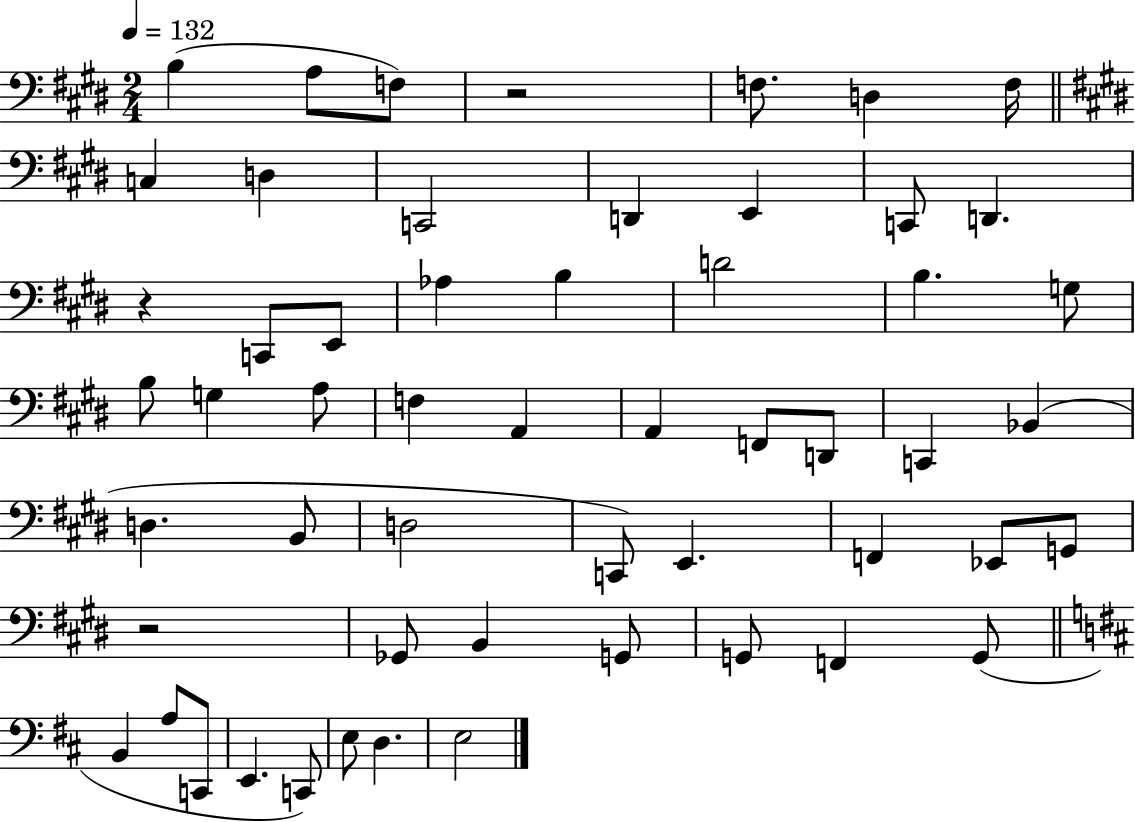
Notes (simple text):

B3/q A3/e F3/e R/h F3/e. D3/q F3/s C3/q D3/q C2/h D2/q E2/q C2/e D2/q. R/q C2/e E2/e Ab3/q B3/q D4/h B3/q. G3/e B3/e G3/q A3/e F3/q A2/q A2/q F2/e D2/e C2/q Bb2/q D3/q. B2/e D3/h C2/e E2/q. F2/q Eb2/e G2/e R/h Gb2/e B2/q G2/e G2/e F2/q G2/e B2/q A3/e C2/e E2/q. C2/e E3/e D3/q. E3/h